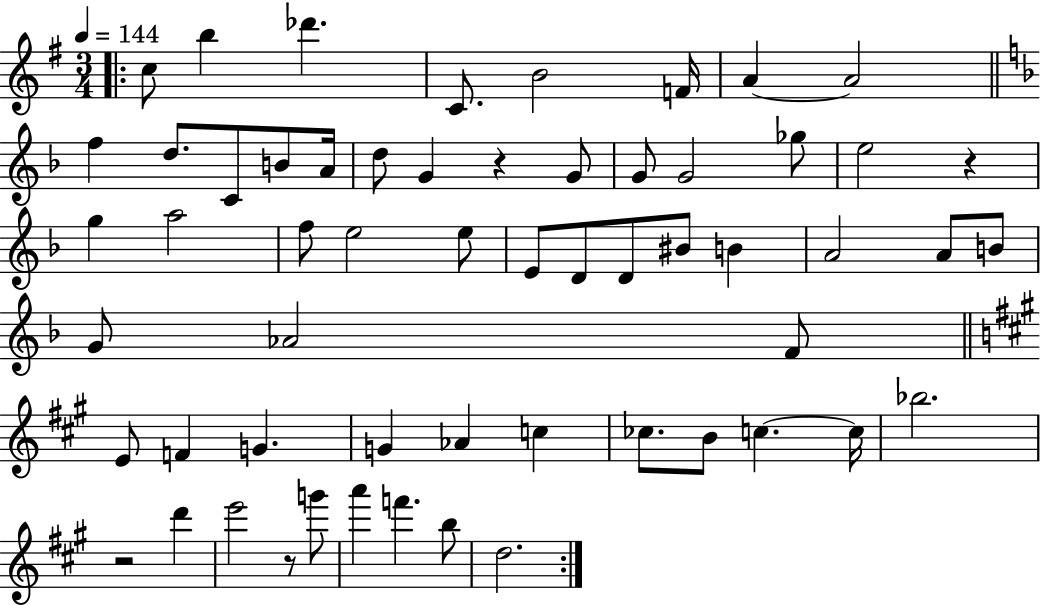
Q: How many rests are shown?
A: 4